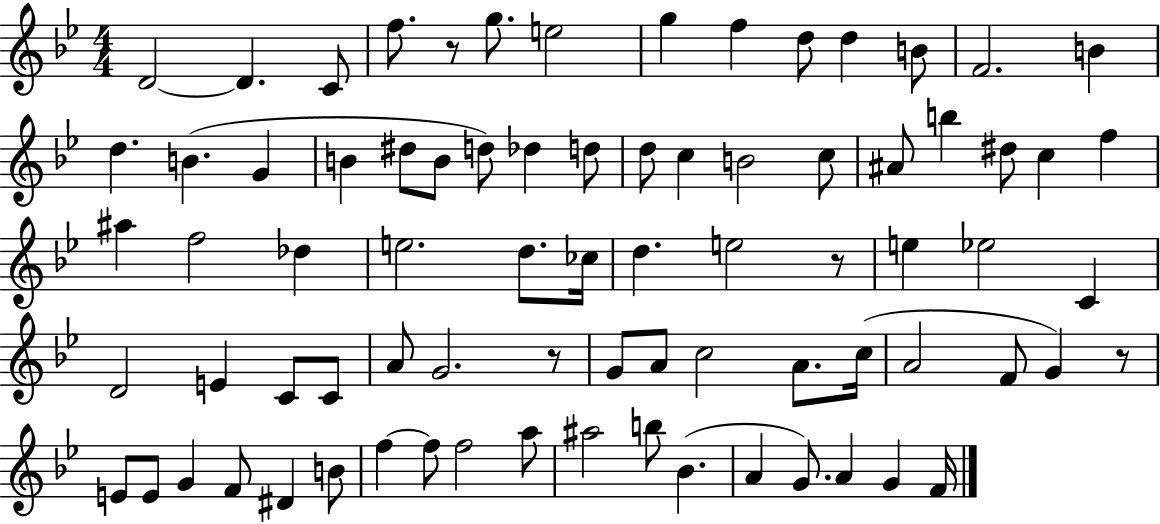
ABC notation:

X:1
T:
M:4/4
L:1/8
K:Bb
D4- D3 C | f3/2 z g3/2 =e4 | g2 f2 d d2 =B | F6 =B2 |
d3 (=B3 G2 | =B2 ^d =B =d) _d2 =d | d c2 =B4 c | ^A =b2 ^d c2 f2 |
^a2 f4 _d2 | =e6 d3/2 _c/2 | d3 =e4 z | =e2 _e4 C2 |
D4 =E2 C C | A G6 z | G A c4 A3/2 (c/2 | A4 F G2) z |
=E =E G2 F ^D2 =B | f2- f f4 a | ^a4 =b (_B3 | A2 G3/2) A2 G2 F/2 |]